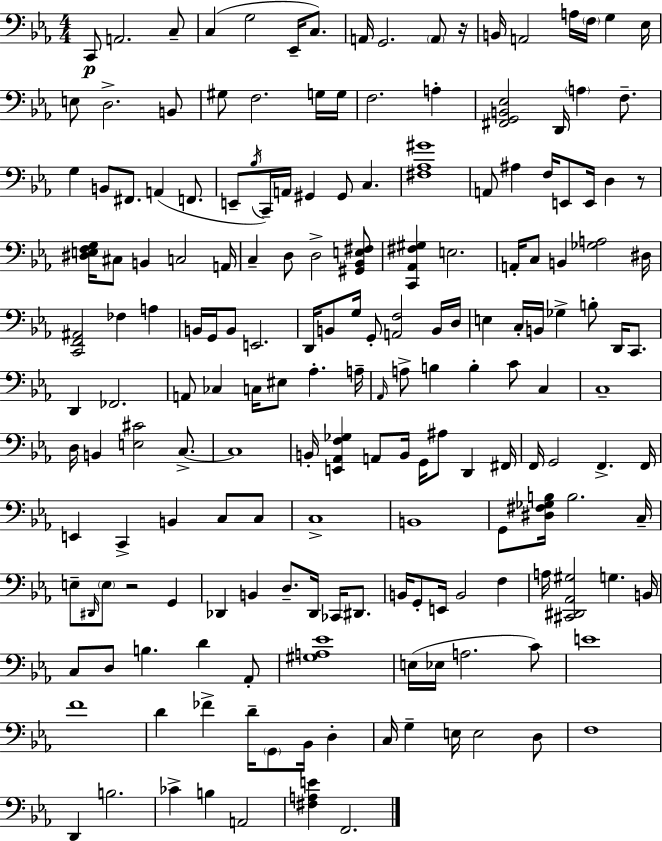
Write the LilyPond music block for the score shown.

{
  \clef bass
  \numericTimeSignature
  \time 4/4
  \key c \minor
  c,8\p a,2. c8-- | c4( g2 ees,16-- c8.) | a,16 g,2. \parenthesize a,8 r16 | b,16 a,2 a16 \parenthesize f16 g4 ees16 | \break e8 d2.-> b,8 | gis8 f2. g16 g16 | f2. a4-. | <fis, g, b, ees>2 d,16 \parenthesize a4 f8.-- | \break g4 b,8 fis,8. a,4( f,8. | e,8-- \acciaccatura { bes16 }) c,16-- a,16 gis,4 gis,8 c4. | <fis aes gis'>1 | a,8 ais4 f16 e,8 e,16 d4 r8 | \break <dis e f g>16 cis8 b,4 c2 a,16 | c4-- d8 d2-> <gis, bes, e fis>8 | <c, aes, fis gis>4 e2. | a,16-. c8 b,4 <ges a>2 dis16 | \break <c, f, ais,>2 fes4 a4 | b,16 g,16 b,8 e,2. | d,16 b,8 g16 g,8-. <a, f>2 b,16 d16 | e4 c16-. b,16 ges4-> b8-. d,16 c,8. | \break d,4 fes,2. | a,8 ces4 c16 eis8 aes4.-. a16-- | \grace { aes,16 } a8-> b4 b4-. c'8 c4 | c1-- | \break d16 b,4 <e cis'>2 c8.->~ | c1 | b,16-. <e, aes, f ges>4 a,8 b,16 g,16 ais8 d,4 fis,16 | f,16 g,2 f,4.-> f,16 | \break e,4 c,4-> b,4 c8 c8 | c1-> | b,1 | g,8 <dis fis ges b>16 b2. c16-- | \break e8-- \grace { dis,16 } \parenthesize e8 r2 g,4 | des,4 b,4 d8.-- des,16 ces,16 dis,8. | b,16 g,8-. e,16 b,2 f4 | a16 <cis, dis, aes, gis>2 g4. b,16 | \break c8 d8 b4. d'4 aes,8-. | <gis a ees'>1 | e16( ees16 a2. c'8) | e'1 | \break f'1 | d'4 fes'4-> d'16-- \parenthesize g,8 bes,16 d4-. | c16 g4-- e16 e2 d8 | f1 | \break d,4 b2. | ces'4-> b4 a,2 | <fis a e'>4 f,2. | \bar "|."
}